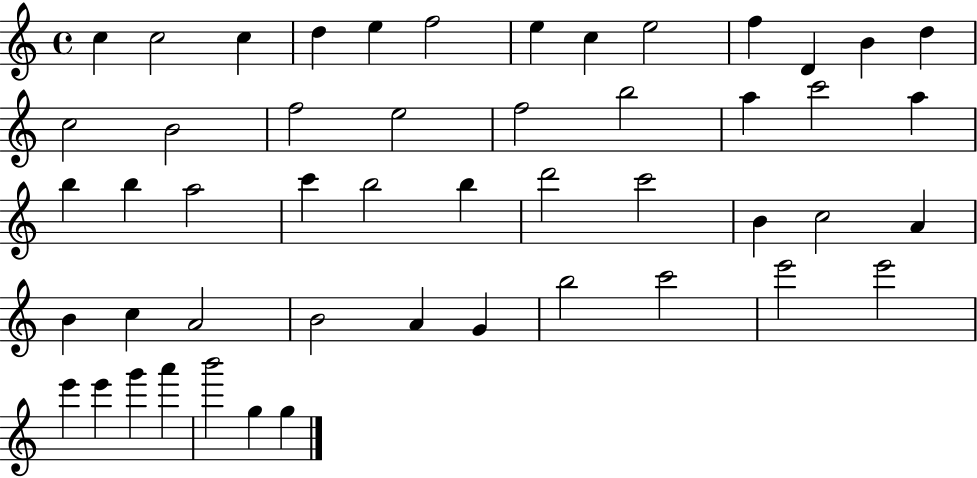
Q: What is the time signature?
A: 4/4